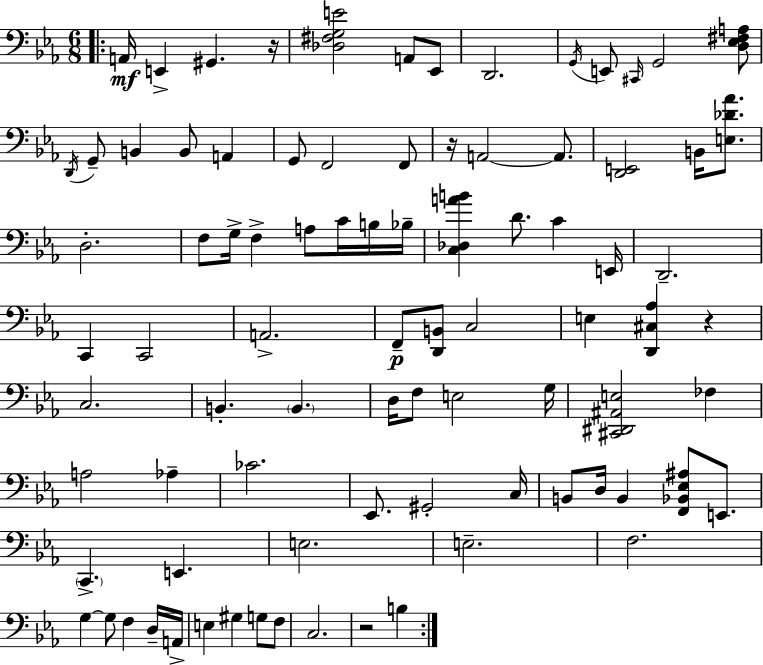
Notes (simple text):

A2/s E2/q G#2/q. R/s [Db3,F#3,G3,E4]/h A2/e Eb2/e D2/h. {G2/s} E2/e {C#2/s} G2/h [D3,Eb3,F#3,A3]/e {D2/s} G2/e B2/q B2/e A2/q G2/e F2/h F2/e R/s A2/h A2/e. [D2,E2]/h B2/s [E3,Db4,Ab4]/e. D3/h. F3/e G3/s F3/q A3/e C4/s B3/s Bb3/s [C3,Db3,A4,B4]/q D4/e. C4/q E2/s D2/h. C2/q C2/h A2/h. F2/e [D2,B2]/e C3/h E3/q [D2,C#3,Ab3]/q R/q C3/h. B2/q. B2/q. D3/s F3/e E3/h G3/s [C#2,D#2,A#2,E3]/h Fb3/q A3/h Ab3/q Cb4/h. Eb2/e. G#2/h C3/s B2/e D3/s B2/q [F2,Bb2,Eb3,A#3]/e E2/e. C2/q. E2/q. E3/h. E3/h. F3/h. G3/q G3/e F3/q D3/s A2/s E3/q G#3/q G3/e F3/e C3/h. R/h B3/q